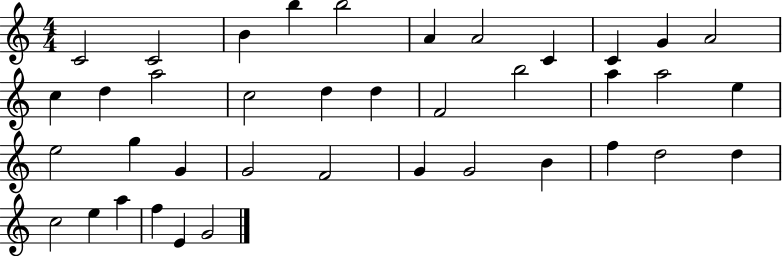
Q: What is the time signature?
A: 4/4